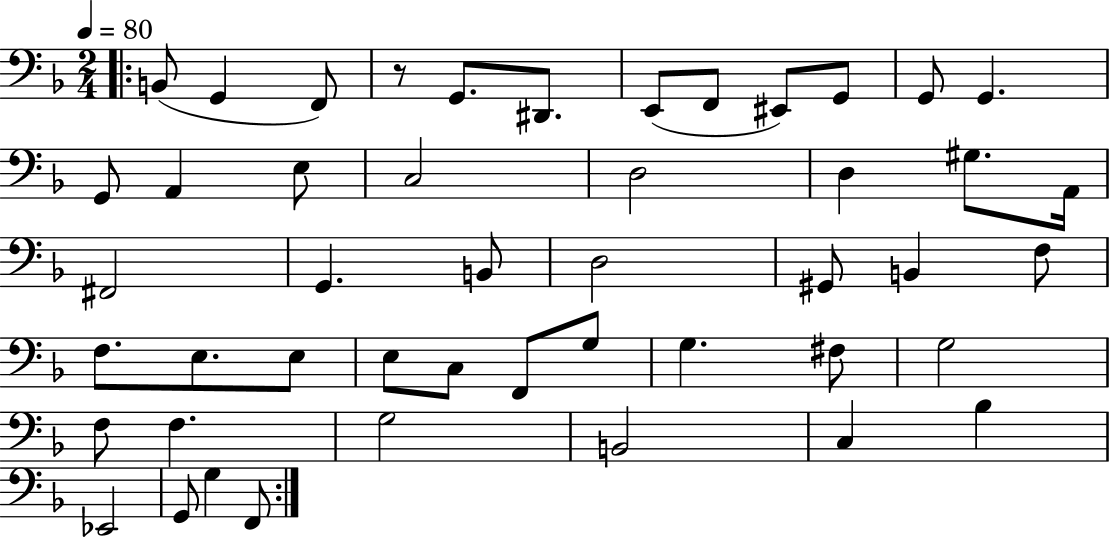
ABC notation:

X:1
T:
M:2/4
L:1/8
Q:1/4=80
K:F clef=bass
|: (=B,, G,,2 F,,) | z G,,3/2 ^D,,3/2 | (E,, F,, ^E,,) G,, | G,, G,,3 |
G,, A,,2 E, | C,4 | D,4 | D,2 ^G,3/2 A,,/2 |
^F,,4 | G,,3 =B,, | D,4 | ^G,, =B,,2 F, |
F,3/2 E,3/2 E, | E, C, F,, G, | G,3 ^F, | G,4 |
F, F,3 | G,4 | =B,,4 | C,2 B,2 |
_E,,4 | G,, G,2 F,, :|